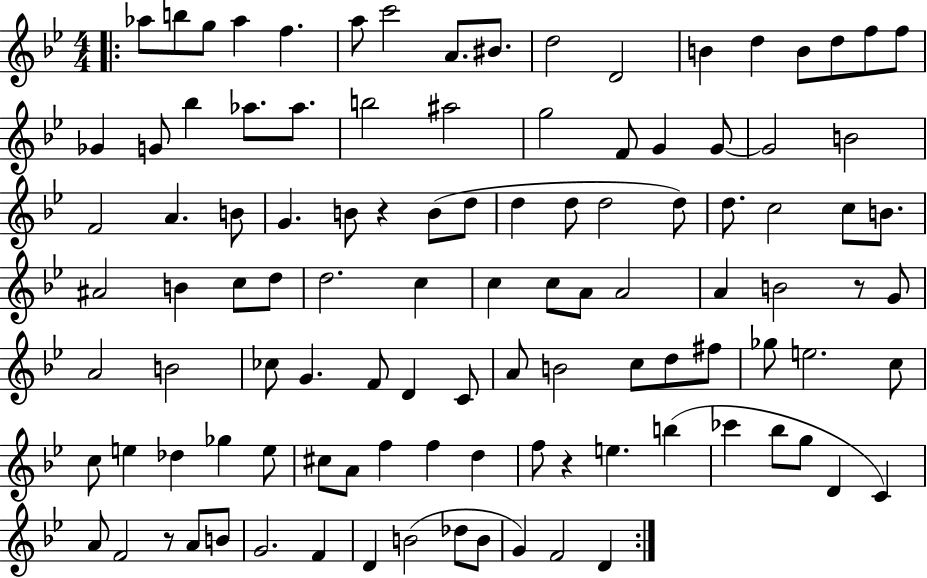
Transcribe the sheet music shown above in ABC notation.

X:1
T:
M:4/4
L:1/8
K:Bb
|: _a =b g _a2 f3 | a c'4 A3/2 ^B3/2 | d4 D4 | =B2 d2 =B d f f |
_G2 =G b2 _a3/2 _a3/2 | =b4 ^a4 | g4 F G2 G- | G4 =B4 |
F4 A3 =B | G3 =B z2 (=B d | d2 d d4 d) | d3/2 c4 c =B3/2 |
^A4 =B2 c d | d6 c2 | c2 c A A4 | A2 =B4 z G |
A4 =B4 | _c G3 F D2 =C | A =B4 c d ^f | _g =e6 c |
c =e2 _d2 _g2 =e | ^c A f2 f2 d2 | f z2 =e3 (=b2 | _c'2 b g D2 =C2) |
A F4 z A =B | G6 F2 | D2 (=B4 _d =B | G2) F4 D2 :|